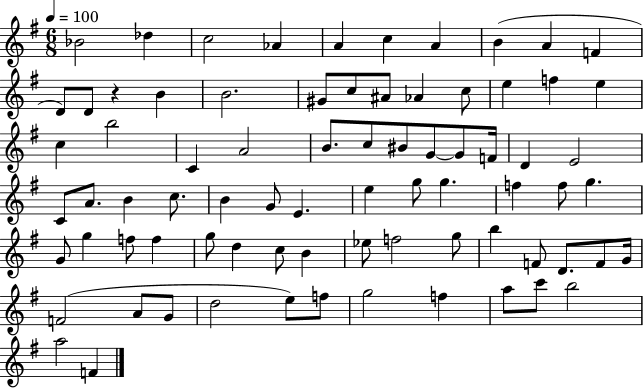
Bb4/h Db5/q C5/h Ab4/q A4/q C5/q A4/q B4/q A4/q F4/q D4/e D4/e R/q B4/q B4/h. G#4/e C5/e A#4/e Ab4/q C5/e E5/q F5/q E5/q C5/q B5/h C4/q A4/h B4/e. C5/e B#4/e G4/e G4/e F4/s D4/q E4/h C4/e A4/e. B4/q C5/e. B4/q G4/e E4/q. E5/q G5/e G5/q. F5/q F5/e G5/q. G4/e G5/q F5/e F5/q G5/e D5/q C5/e B4/q Eb5/e F5/h G5/e B5/q F4/e D4/e. F4/e G4/s F4/h A4/e G4/e D5/h E5/e F5/e G5/h F5/q A5/e C6/e B5/h A5/h F4/q